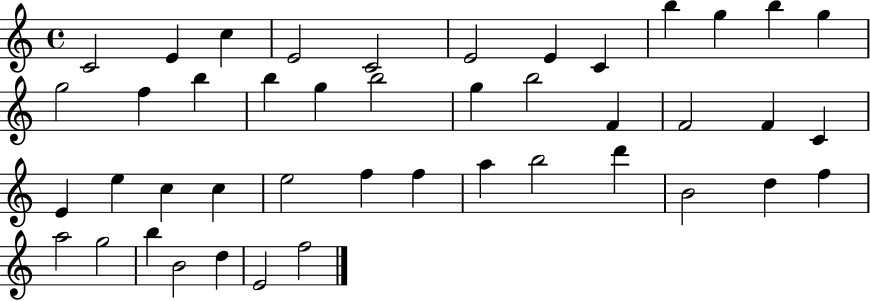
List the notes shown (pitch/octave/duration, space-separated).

C4/h E4/q C5/q E4/h C4/h E4/h E4/q C4/q B5/q G5/q B5/q G5/q G5/h F5/q B5/q B5/q G5/q B5/h G5/q B5/h F4/q F4/h F4/q C4/q E4/q E5/q C5/q C5/q E5/h F5/q F5/q A5/q B5/h D6/q B4/h D5/q F5/q A5/h G5/h B5/q B4/h D5/q E4/h F5/h